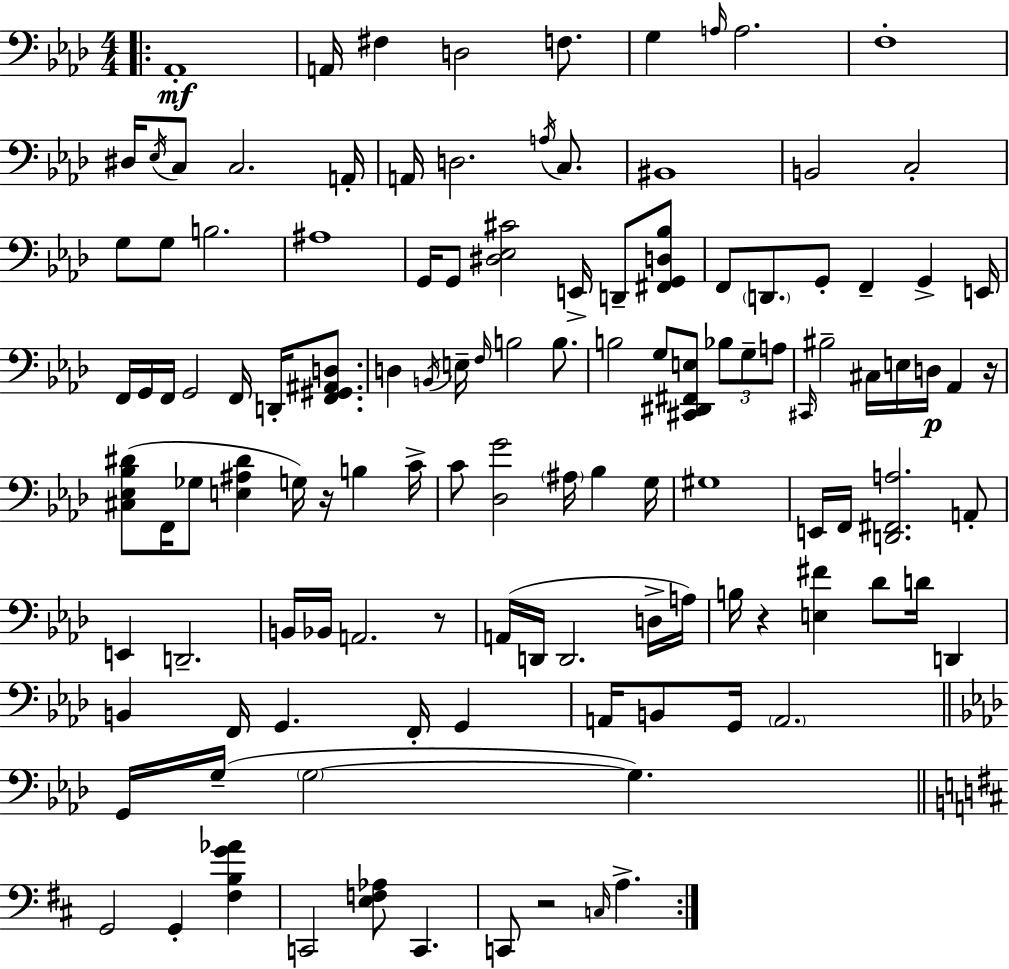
X:1
T:
M:4/4
L:1/8
K:Fm clef=bass
|: !mf!.A,,8 | =A,,/2 ^F,2 =D,4 =F,3/2 | G,2 {=A,/2} =A,6 | .F,8 |
^D,/2 {/E,/2} C, C,6 .=A,,/2 | =A,,/2 =D,6 {/=A,/2} C,3/2 | ^B,,8 | =B,,4 .C,4 |
G, G, =B,6 | ^A,8 | G,,/2 G,, [^D,E,^C]4 !accent!=E,,/2 !tenuto!=D,, [^F,,G,,=D,B,] | F,, =D,,3/2 .G,, !tenuto!F,,2 !accent!G,,2 =E,,/2 |
F,,/2 G,,/2 F,,/2 G,,4 F,,/2 .=D,,/2 [F,,^G,,^A,,=D,]3/2 | =D,2 {/=B,,/2} !tenuto!=E,/2 {F,/2} =B,4 =B,3/2 | =B,4 G, [^C,,^D,,^F,,=E,] (3_B, !tenuto!G, =A, | {^C,,/2} !tenuto!^B,4 ^C,/2 =E,/2 !p!=D,/2 A,,2 z/2 |
([^C,E,B,^D] F,,/2 _G, [=E,^A,^D]2 =G,/2) z/2 =B,2 !accent!=C/2 | C [D,G]4 ^A,/2 B,2 G,/2 | ^G,8 | =E,,/2 F,,/2 [=D,,^F,,=A,]6 .=A,, |
=E,,2 !tenuto!=D,,6 | =B,,/2 _B,,/2 =A,,6 z | (=A,,/2 =D,,/2 =D,,6 !accent!=D,/2 =A,/2) | =B,/2 z2 [=E,^F]2 D =D/2 =D,,2 |
=B,,2 F,,/2 G,,3 .F,,/2 G,,2 | =A,,/2 =B,, G,,/2 =A,,6 ||
K:Fm clef=bass
G,,/2 (!tenuto!G,/2 G,4- G,3) ||
K:Bm clef=bass
G,,4 .G,,2 [F,B,G_A]2 | =C,,4 [E,=F,_A,] =C,,3 | =C,, z4 {=C,/2} !accent!A,3 :|